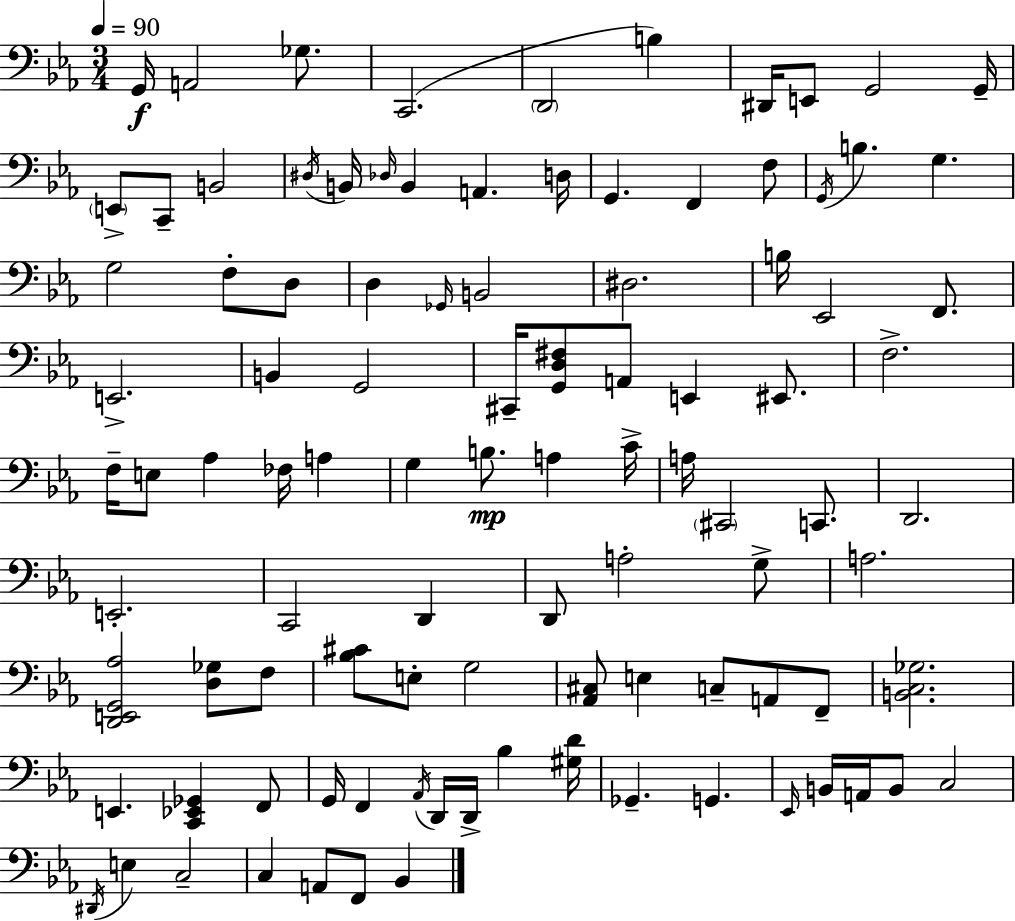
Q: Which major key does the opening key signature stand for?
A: Eb major